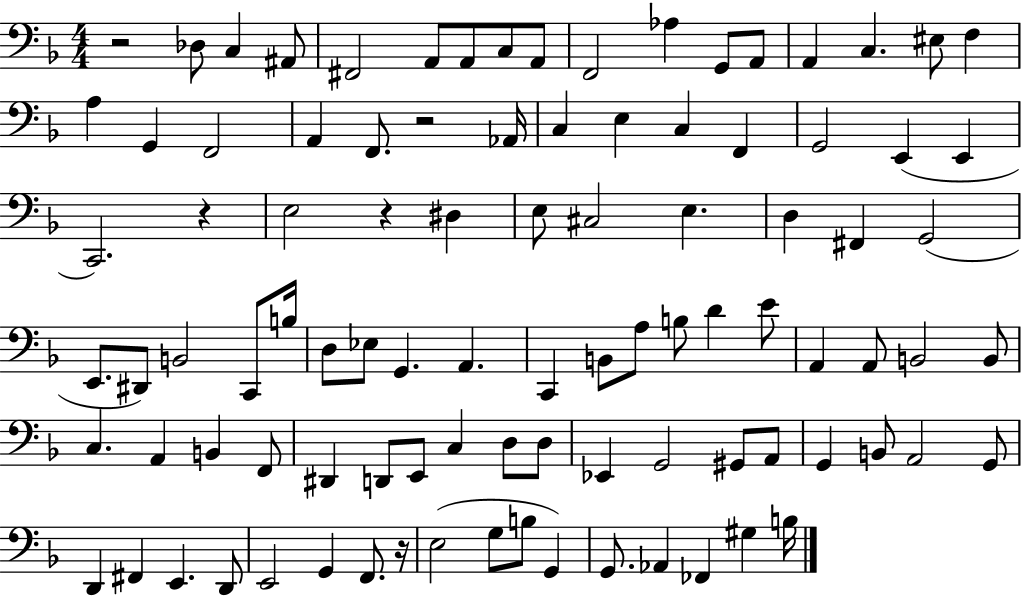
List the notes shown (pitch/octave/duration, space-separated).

R/h Db3/e C3/q A#2/e F#2/h A2/e A2/e C3/e A2/e F2/h Ab3/q G2/e A2/e A2/q C3/q. E#3/e F3/q A3/q G2/q F2/h A2/q F2/e. R/h Ab2/s C3/q E3/q C3/q F2/q G2/h E2/q E2/q C2/h. R/q E3/h R/q D#3/q E3/e C#3/h E3/q. D3/q F#2/q G2/h E2/e. D#2/e B2/h C2/e B3/s D3/e Eb3/e G2/q. A2/q. C2/q B2/e A3/e B3/e D4/q E4/e A2/q A2/e B2/h B2/e C3/q. A2/q B2/q F2/e D#2/q D2/e E2/e C3/q D3/e D3/e Eb2/q G2/h G#2/e A2/e G2/q B2/e A2/h G2/e D2/q F#2/q E2/q. D2/e E2/h G2/q F2/e. R/s E3/h G3/e B3/e G2/q G2/e. Ab2/q Fb2/q G#3/q B3/s